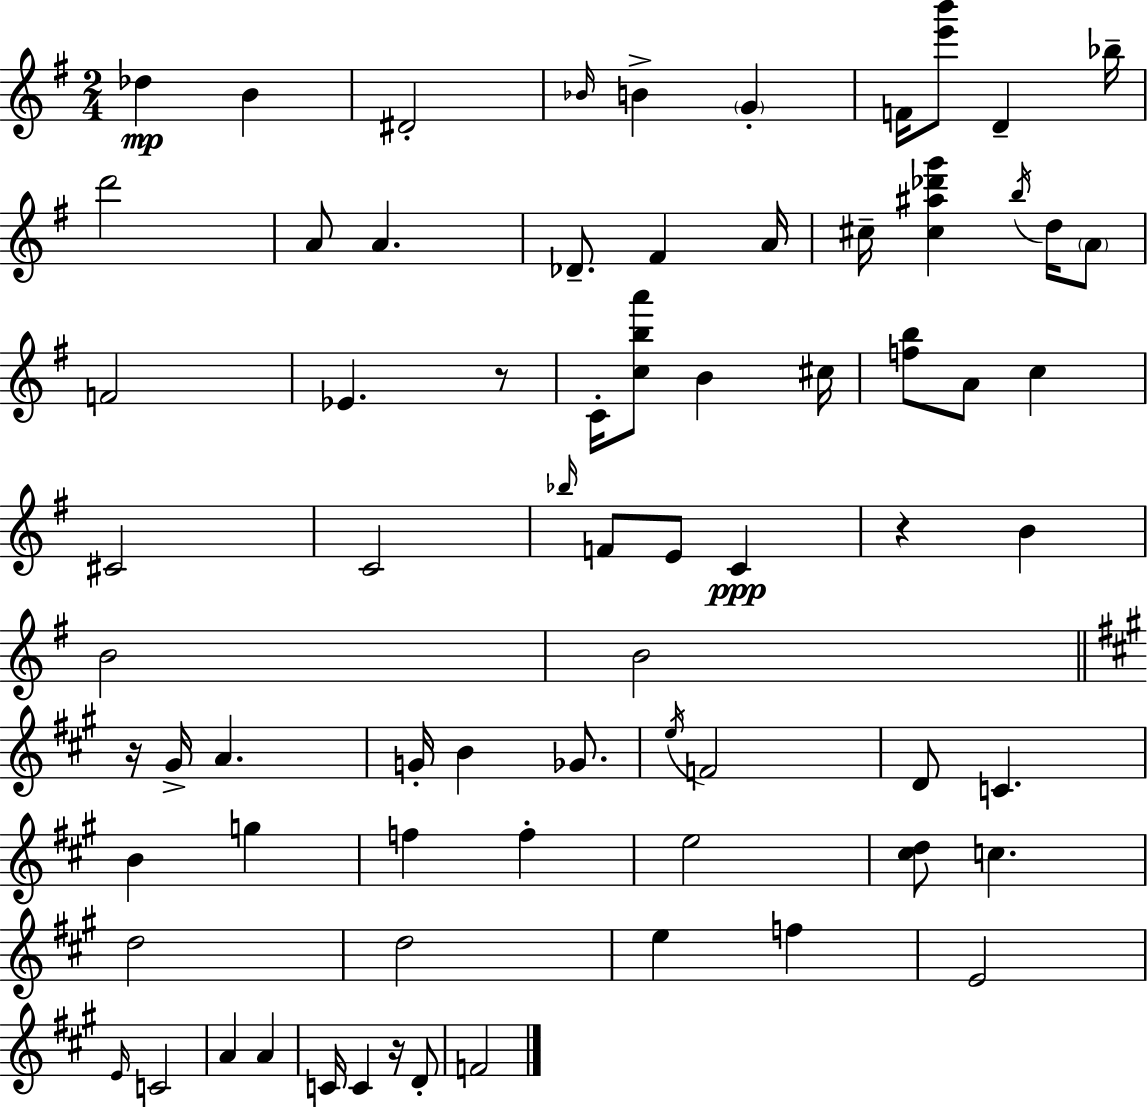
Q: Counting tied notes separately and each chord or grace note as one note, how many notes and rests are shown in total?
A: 72